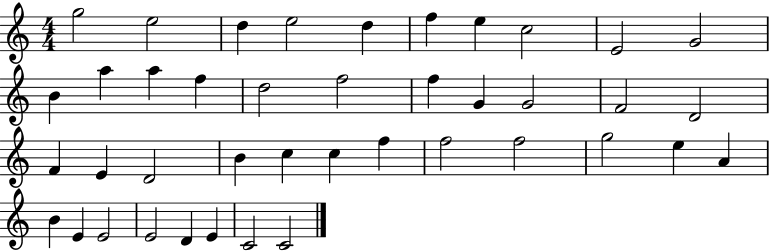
{
  \clef treble
  \numericTimeSignature
  \time 4/4
  \key c \major
  g''2 e''2 | d''4 e''2 d''4 | f''4 e''4 c''2 | e'2 g'2 | \break b'4 a''4 a''4 f''4 | d''2 f''2 | f''4 g'4 g'2 | f'2 d'2 | \break f'4 e'4 d'2 | b'4 c''4 c''4 f''4 | f''2 f''2 | g''2 e''4 a'4 | \break b'4 e'4 e'2 | e'2 d'4 e'4 | c'2 c'2 | \bar "|."
}